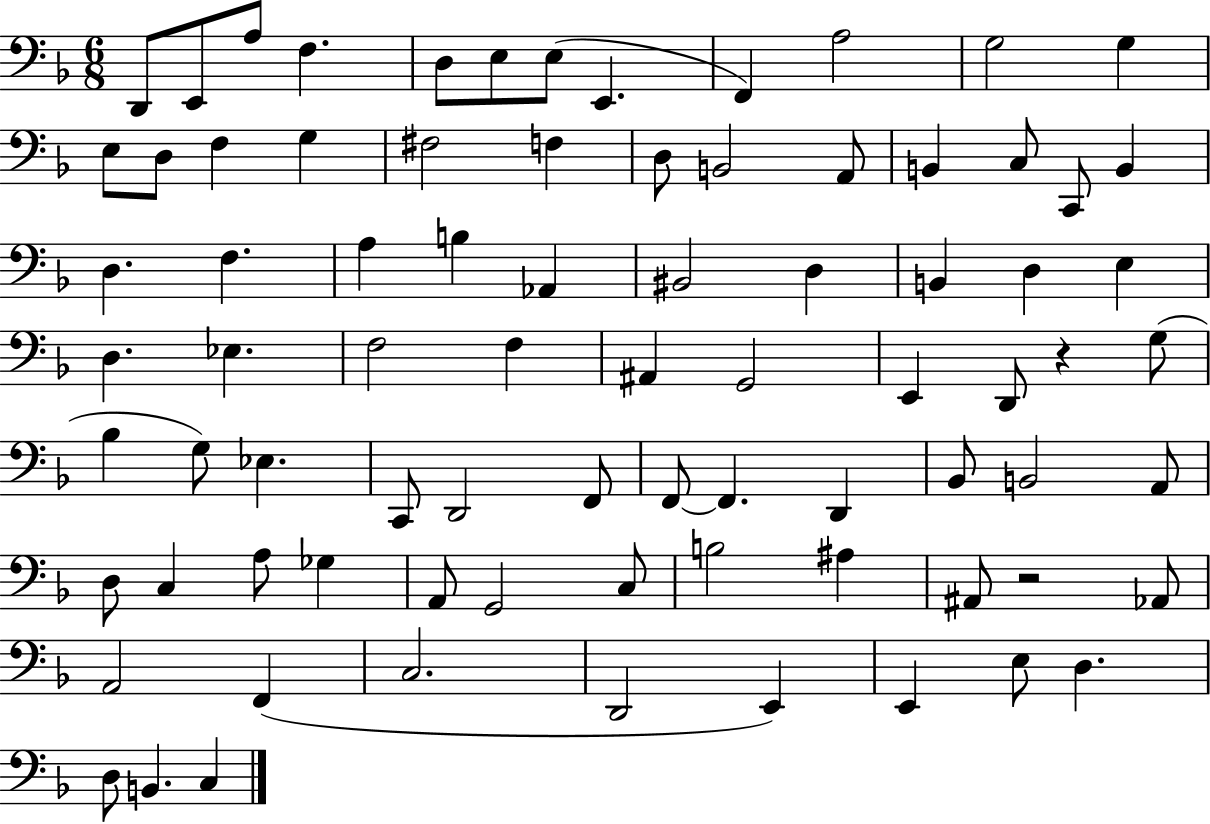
D2/e E2/e A3/e F3/q. D3/e E3/e E3/e E2/q. F2/q A3/h G3/h G3/q E3/e D3/e F3/q G3/q F#3/h F3/q D3/e B2/h A2/e B2/q C3/e C2/e B2/q D3/q. F3/q. A3/q B3/q Ab2/q B#2/h D3/q B2/q D3/q E3/q D3/q. Eb3/q. F3/h F3/q A#2/q G2/h E2/q D2/e R/q G3/e Bb3/q G3/e Eb3/q. C2/e D2/h F2/e F2/e F2/q. D2/q Bb2/e B2/h A2/e D3/e C3/q A3/e Gb3/q A2/e G2/h C3/e B3/h A#3/q A#2/e R/h Ab2/e A2/h F2/q C3/h. D2/h E2/q E2/q E3/e D3/q. D3/e B2/q. C3/q